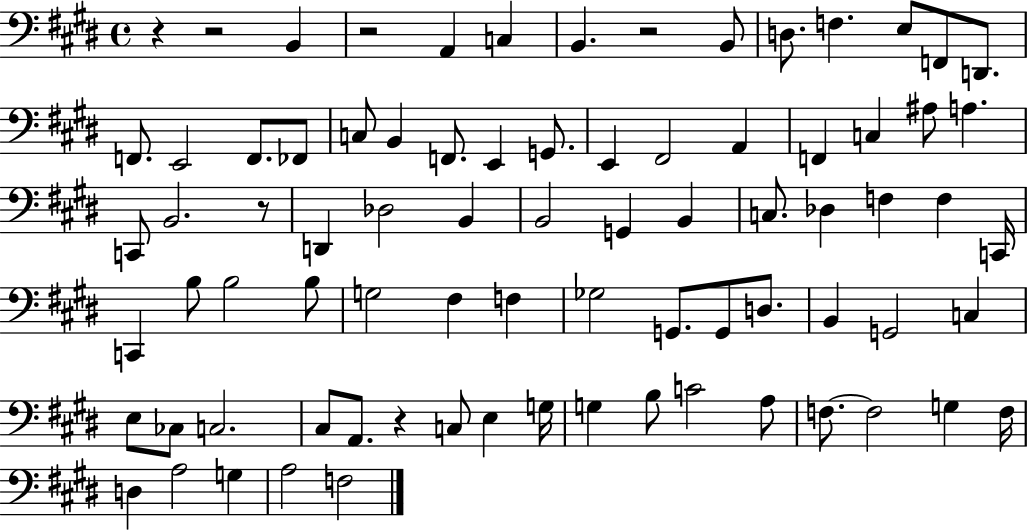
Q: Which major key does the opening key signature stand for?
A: E major